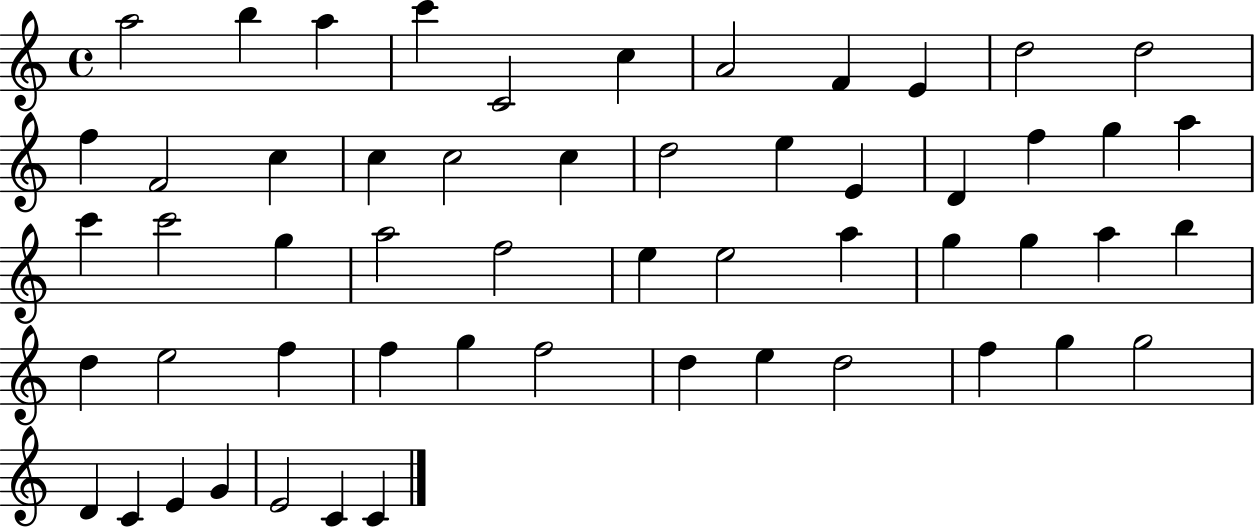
X:1
T:
M:C
L:1/8
K:C
a4 b2 a2 | c'2 C4 c2 | A4 F2 E2 | d4 d4 |
f2 F4 c2 | c2 c4 c2 | d4 e2 E2 | D2 f2 g2 a2 |
c'2 c'4 g2 | a4 f4 | e2 e4 a2 | g2 g2 a2 b2 |
d2 e4 f2 | f2 g2 f4 | d2 e2 d4 | f2 g2 g4 |
D2 C2 E2 G2 | E4 C2 C2 |]